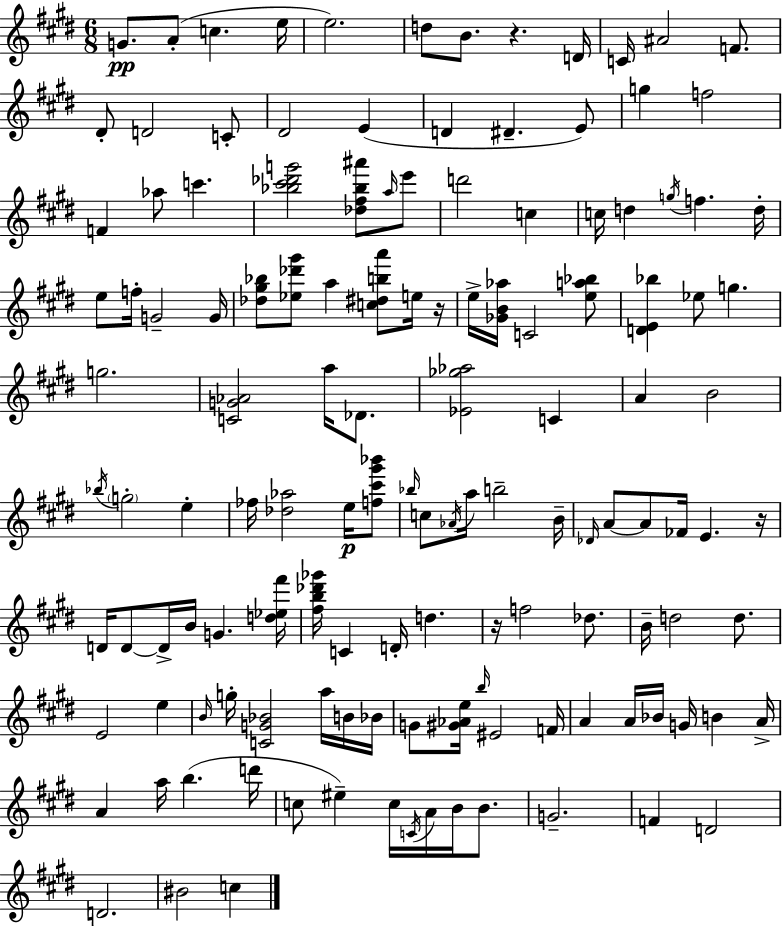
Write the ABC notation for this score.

X:1
T:
M:6/8
L:1/8
K:E
!pp!=G3/2 (.A =c3 e/2 | e6) | =d B3/2 z3 =D/2 | =C/2 ^A4 =F3/2 |
.D =D4 .=C | D4 (E2 | =D2 !tenuto!^D3 E) | =g2 =f4 |
=F2 _a =c'3 | [_bc'_d'=g']4 [_df_b^a'] {=a/2} e' | =d'4 =c2 | =c/2 =d2 {/=g/2} =f3 .=d/2 |
e .=f/2 !tenuto!=G4 =G/2 | [_dg_b] [_e_d'g'] a2 [=c^d=ba'] =e/2 z/2 | !accent!e/2 [_GB_a]/2 =C4 [e=a_b] | [=DE_b]2 _e =g3 |
=g6 | [=C=G_A]4 =a/2 _D3/2 | [_E_g_a]4 =C2 | A2 B4 |
{/_b/2} .=g4 .e2 | _f/2 [_d_a]4 !p!e/2 [=fc'g'_b'] | {_b/2} =c {/_A/2} =a/2 !tenuto!=b4 !tenuto!=B/2 | {_D/2} A- A _F/2 E3 z/2 |
=D/2 =D- !accent!=D/2 B/2 =G3 [=d_ef']/2 | [fb_d'_g']/2 =C2 .=D/2 =d3 | z/2 =f4 _d3/2 | !tenuto!B/2 =d4 =d3/2 |
E4 e2 | {B/2} .=g/2 [=C=G_B]4 a/2 =B/2 _B/2 | =G [^G_Ae]/2 {b/2} ^E4 =F/2 | A2 A/2 _B/2 =G/2 =B2 !accent!A/2 |
A2 a/2 (b3 =d'/2 | =c !tenuto!^e2) =c/2 {/=C/2} A/2 B/2 B3/2 | !tenuto!=G6 | =F2 =D4 |
=D6 | ^B4 =c2 |]